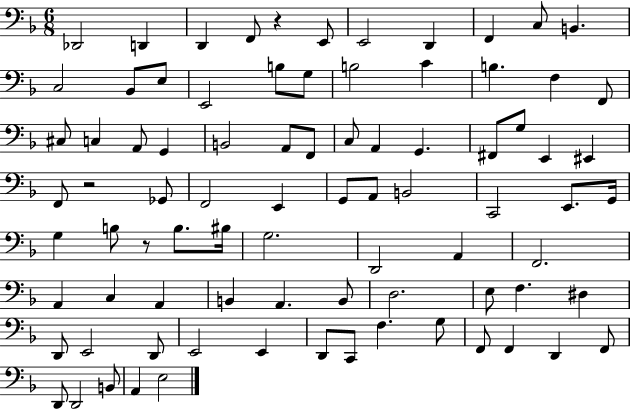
{
  \clef bass
  \numericTimeSignature
  \time 6/8
  \key f \major
  des,2 d,4 | d,4 f,8 r4 e,8 | e,2 d,4 | f,4 c8 b,4. | \break c2 bes,8 e8 | e,2 b8 g8 | b2 c'4 | b4. f4 f,8 | \break cis8 c4 a,8 g,4 | b,2 a,8 f,8 | c8 a,4 g,4. | fis,8 g8 e,4 eis,4 | \break f,8 r2 ges,8 | f,2 e,4 | g,8 a,8 b,2 | c,2 e,8. g,16 | \break g4 b8 r8 b8. bis16 | g2. | d,2 a,4 | f,2. | \break a,4 c4 a,4 | b,4 a,4. b,8 | d2. | e8 f4. dis4 | \break d,8 e,2 d,8 | e,2 e,4 | d,8 c,8 f4. g8 | f,8 f,4 d,4 f,8 | \break d,8 d,2 b,8 | a,4 e2 | \bar "|."
}